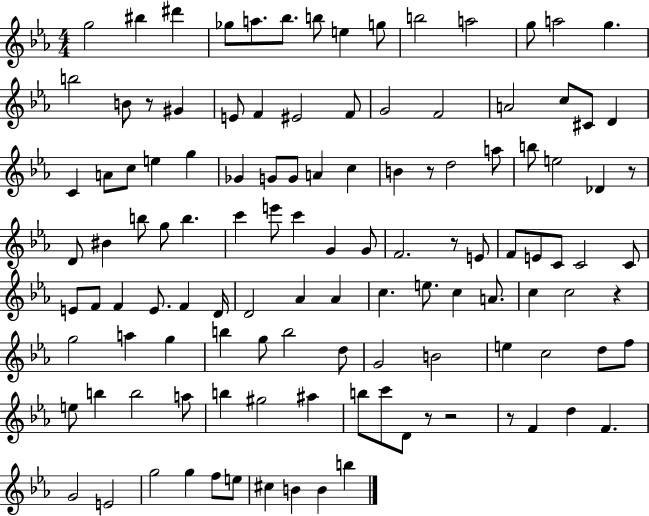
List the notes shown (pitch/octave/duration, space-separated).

G5/h B#5/q D#6/q Gb5/e A5/e. Bb5/e. B5/e E5/q G5/e B5/h A5/h G5/e A5/h G5/q. B5/h B4/e R/e G#4/q E4/e F4/q E#4/h F4/e G4/h F4/h A4/h C5/e C#4/e D4/q C4/q A4/e C5/e E5/q G5/q Gb4/q G4/e G4/e A4/q C5/q B4/q R/e D5/h A5/e B5/e E5/h Db4/q R/e D4/e B#4/q B5/e G5/e B5/q. C6/q E6/e C6/q G4/q G4/e F4/h. R/e E4/e F4/e E4/e C4/e C4/h C4/e E4/e F4/e F4/q E4/e. F4/q D4/s D4/h Ab4/q Ab4/q C5/q. E5/e. C5/q A4/e. C5/q C5/h R/q G5/h A5/q G5/q B5/q G5/e B5/h D5/e G4/h B4/h E5/q C5/h D5/e F5/e E5/e B5/q B5/h A5/e B5/q G#5/h A#5/q B5/e C6/e D4/e R/e R/h R/e F4/q D5/q F4/q. G4/h E4/h G5/h G5/q F5/e E5/e C#5/q B4/q B4/q B5/q